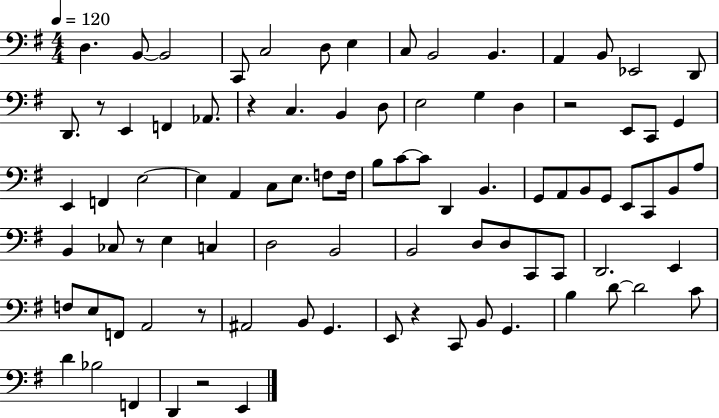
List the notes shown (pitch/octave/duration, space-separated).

D3/q. B2/e B2/h C2/e C3/h D3/e E3/q C3/e B2/h B2/q. A2/q B2/e Eb2/h D2/e D2/e. R/e E2/q F2/q Ab2/e. R/q C3/q. B2/q D3/e E3/h G3/q D3/q R/h E2/e C2/e G2/q E2/q F2/q E3/h E3/q A2/q C3/e E3/e. F3/e F3/s B3/e C4/e C4/e D2/q B2/q. G2/e A2/e B2/e G2/e E2/e C2/e B2/e A3/e B2/q Cb3/e R/e E3/q C3/q D3/h B2/h B2/h D3/e D3/e C2/e C2/e D2/h. E2/q F3/e E3/e F2/e A2/h R/e A#2/h B2/e G2/q. E2/e R/q C2/e B2/e G2/q. B3/q D4/e D4/h C4/e D4/q Bb3/h F2/q D2/q R/h E2/q